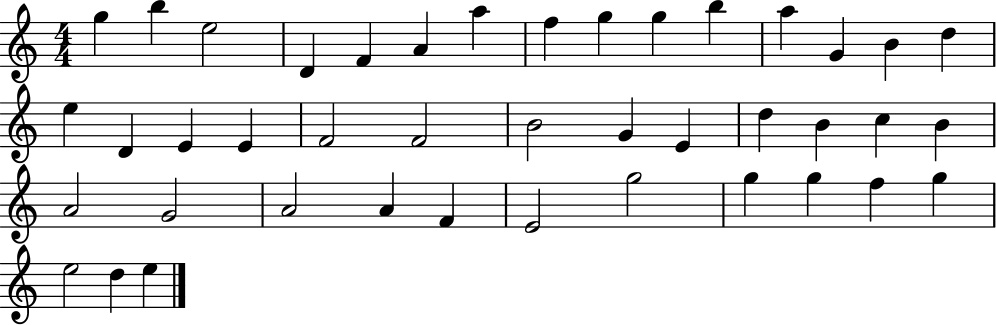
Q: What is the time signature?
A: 4/4